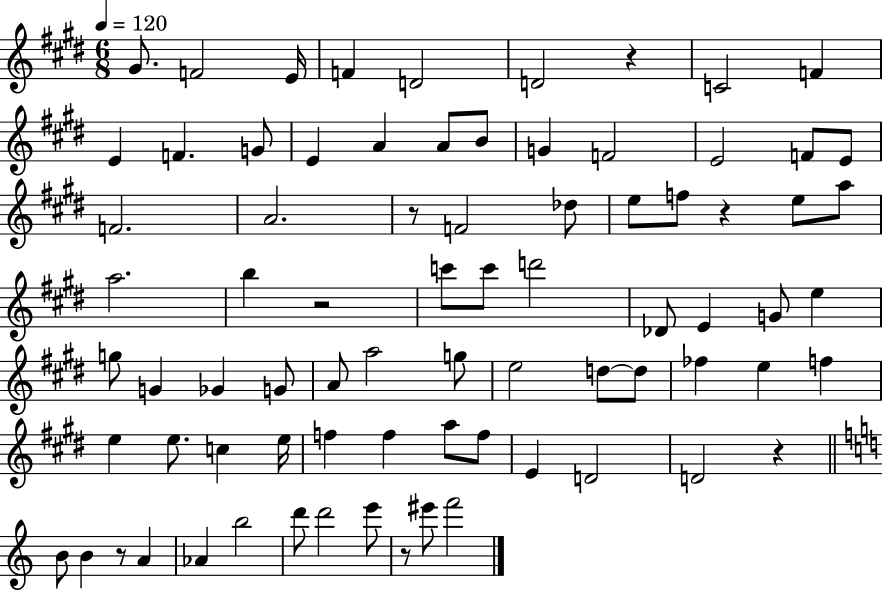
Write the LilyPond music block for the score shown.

{
  \clef treble
  \numericTimeSignature
  \time 6/8
  \key e \major
  \tempo 4 = 120
  gis'8. f'2 e'16 | f'4 d'2 | d'2 r4 | c'2 f'4 | \break e'4 f'4. g'8 | e'4 a'4 a'8 b'8 | g'4 f'2 | e'2 f'8 e'8 | \break f'2. | a'2. | r8 f'2 des''8 | e''8 f''8 r4 e''8 a''8 | \break a''2. | b''4 r2 | c'''8 c'''8 d'''2 | des'8 e'4 g'8 e''4 | \break g''8 g'4 ges'4 g'8 | a'8 a''2 g''8 | e''2 d''8~ d''8 | fes''4 e''4 f''4 | \break e''4 e''8. c''4 e''16 | f''4 f''4 a''8 f''8 | e'4 d'2 | d'2 r4 | \break \bar "||" \break \key a \minor b'8 b'4 r8 a'4 | aes'4 b''2 | d'''8 d'''2 e'''8 | r8 eis'''8 f'''2 | \break \bar "|."
}